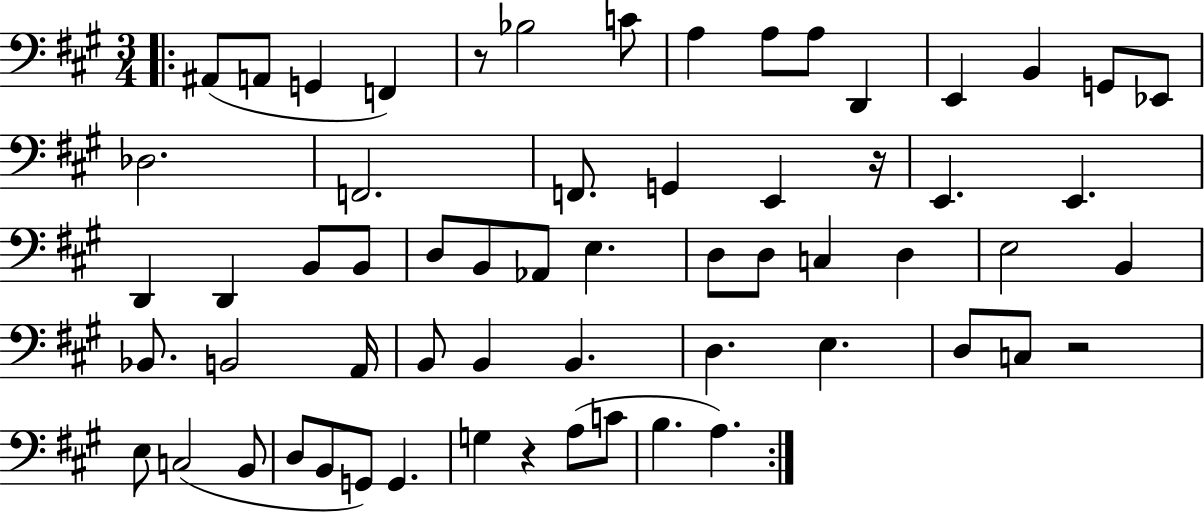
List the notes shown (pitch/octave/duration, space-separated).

A#2/e A2/e G2/q F2/q R/e Bb3/h C4/e A3/q A3/e A3/e D2/q E2/q B2/q G2/e Eb2/e Db3/h. F2/h. F2/e. G2/q E2/q R/s E2/q. E2/q. D2/q D2/q B2/e B2/e D3/e B2/e Ab2/e E3/q. D3/e D3/e C3/q D3/q E3/h B2/q Bb2/e. B2/h A2/s B2/e B2/q B2/q. D3/q. E3/q. D3/e C3/e R/h E3/e C3/h B2/e D3/e B2/e G2/e G2/q. G3/q R/q A3/e C4/e B3/q. A3/q.